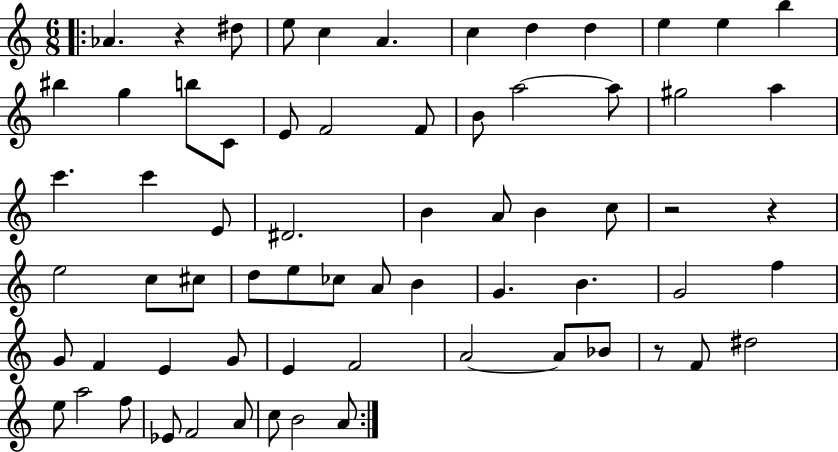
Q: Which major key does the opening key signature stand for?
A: C major